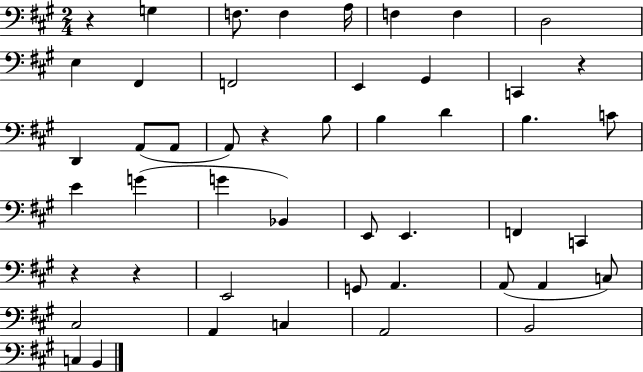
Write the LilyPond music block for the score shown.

{
  \clef bass
  \numericTimeSignature
  \time 2/4
  \key a \major
  r4 g4 | f8. f4 a16 | f4 f4 | d2 | \break e4 fis,4 | f,2 | e,4 gis,4 | c,4 r4 | \break d,4 a,8( a,8 | a,8) r4 b8 | b4 d'4 | b4. c'8 | \break e'4 g'4( | g'4 bes,4) | e,8 e,4. | f,4 c,4 | \break r4 r4 | e,2 | g,8 a,4. | a,8( a,4 c8) | \break cis2 | a,4 c4 | a,2 | b,2 | \break c4 b,4 | \bar "|."
}